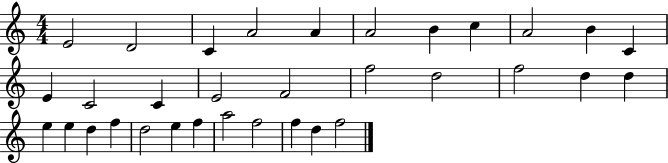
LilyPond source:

{
  \clef treble
  \numericTimeSignature
  \time 4/4
  \key c \major
  e'2 d'2 | c'4 a'2 a'4 | a'2 b'4 c''4 | a'2 b'4 c'4 | \break e'4 c'2 c'4 | e'2 f'2 | f''2 d''2 | f''2 d''4 d''4 | \break e''4 e''4 d''4 f''4 | d''2 e''4 f''4 | a''2 f''2 | f''4 d''4 f''2 | \break \bar "|."
}